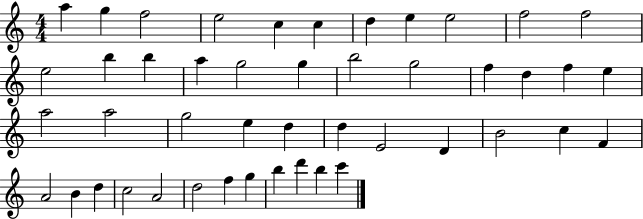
A5/q G5/q F5/h E5/h C5/q C5/q D5/q E5/q E5/h F5/h F5/h E5/h B5/q B5/q A5/q G5/h G5/q B5/h G5/h F5/q D5/q F5/q E5/q A5/h A5/h G5/h E5/q D5/q D5/q E4/h D4/q B4/h C5/q F4/q A4/h B4/q D5/q C5/h A4/h D5/h F5/q G5/q B5/q D6/q B5/q C6/q